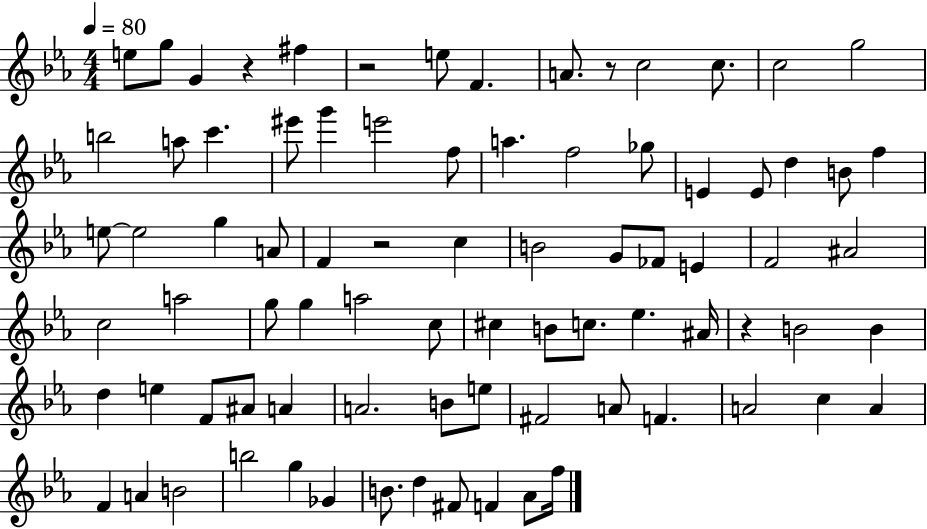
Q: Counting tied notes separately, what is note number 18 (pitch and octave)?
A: F5